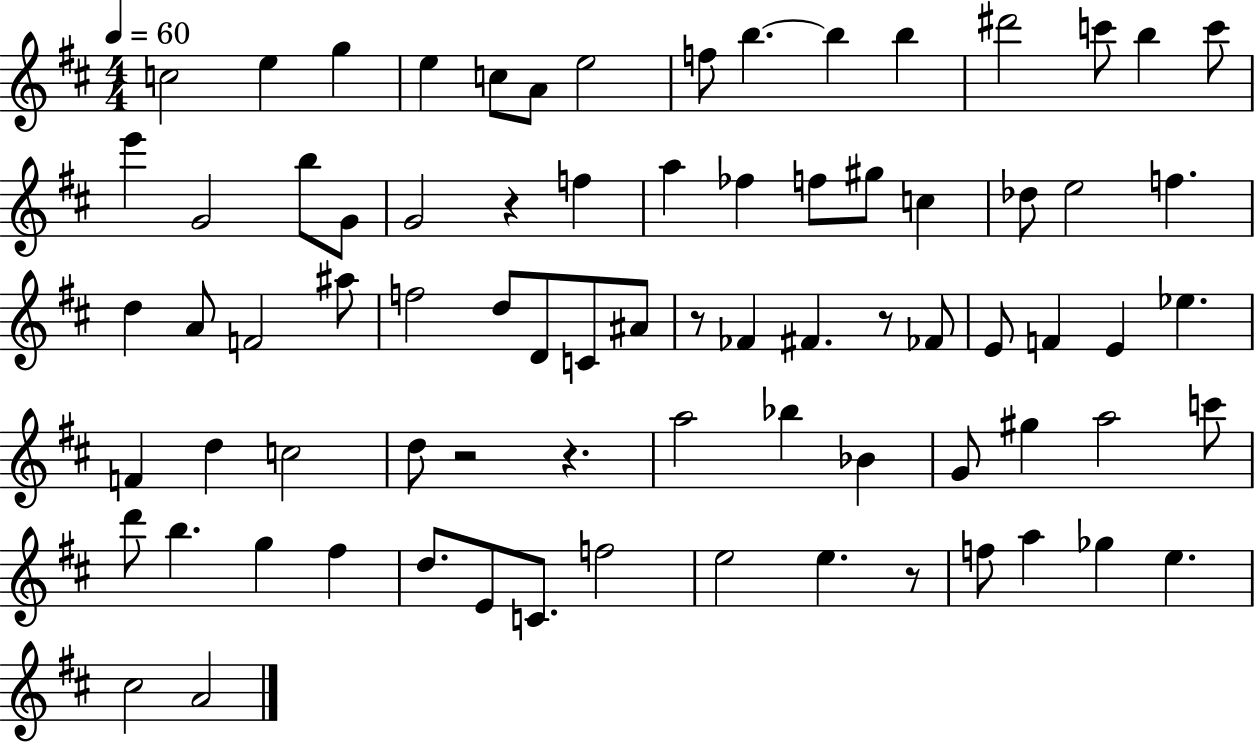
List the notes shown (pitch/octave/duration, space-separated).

C5/h E5/q G5/q E5/q C5/e A4/e E5/h F5/e B5/q. B5/q B5/q D#6/h C6/e B5/q C6/e E6/q G4/h B5/e G4/e G4/h R/q F5/q A5/q Fb5/q F5/e G#5/e C5/q Db5/e E5/h F5/q. D5/q A4/e F4/h A#5/e F5/h D5/e D4/e C4/e A#4/e R/e Fb4/q F#4/q. R/e Fb4/e E4/e F4/q E4/q Eb5/q. F4/q D5/q C5/h D5/e R/h R/q. A5/h Bb5/q Bb4/q G4/e G#5/q A5/h C6/e D6/e B5/q. G5/q F#5/q D5/e. E4/e C4/e. F5/h E5/h E5/q. R/e F5/e A5/q Gb5/q E5/q. C#5/h A4/h